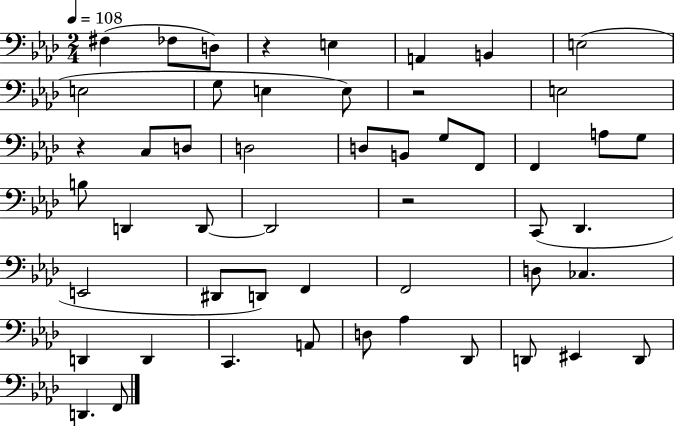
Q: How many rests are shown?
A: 4